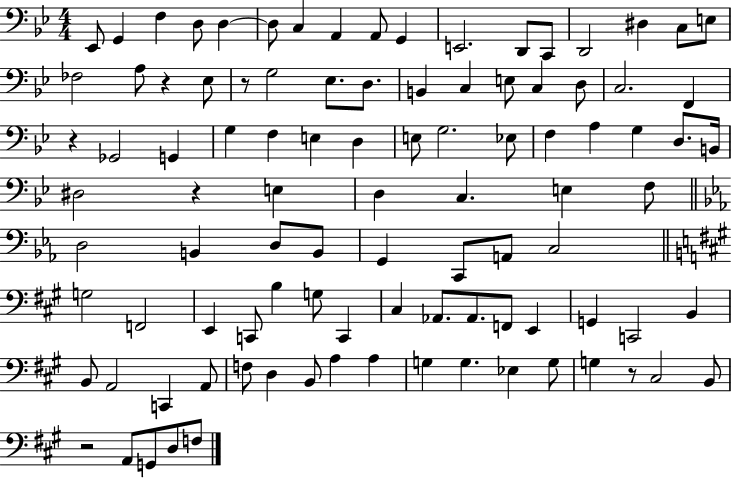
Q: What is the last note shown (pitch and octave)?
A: F3